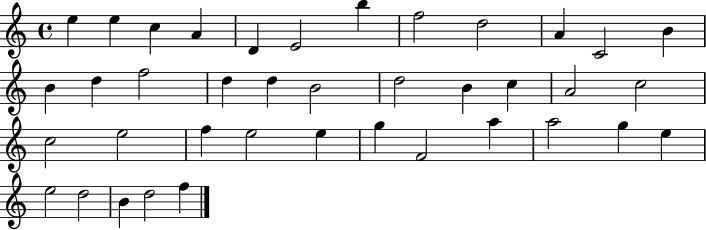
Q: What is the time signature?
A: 4/4